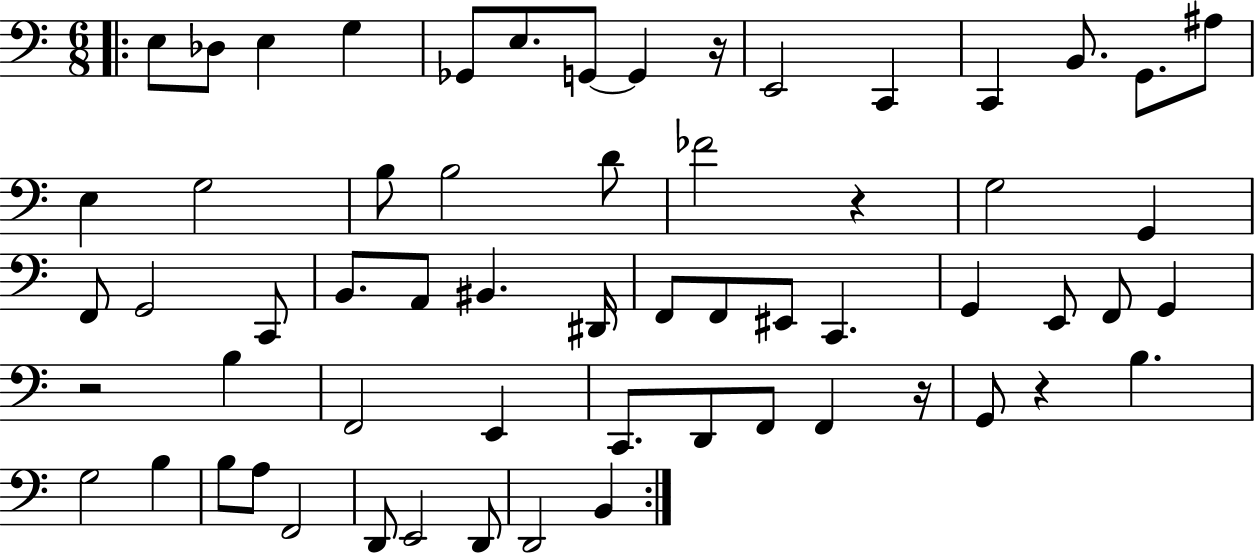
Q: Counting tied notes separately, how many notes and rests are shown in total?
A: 61